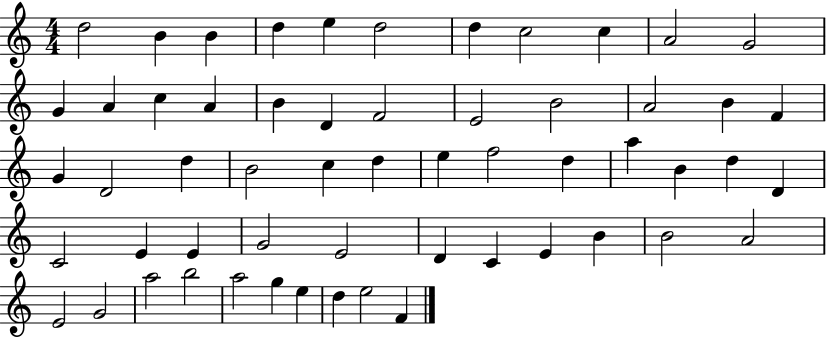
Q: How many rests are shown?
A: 0